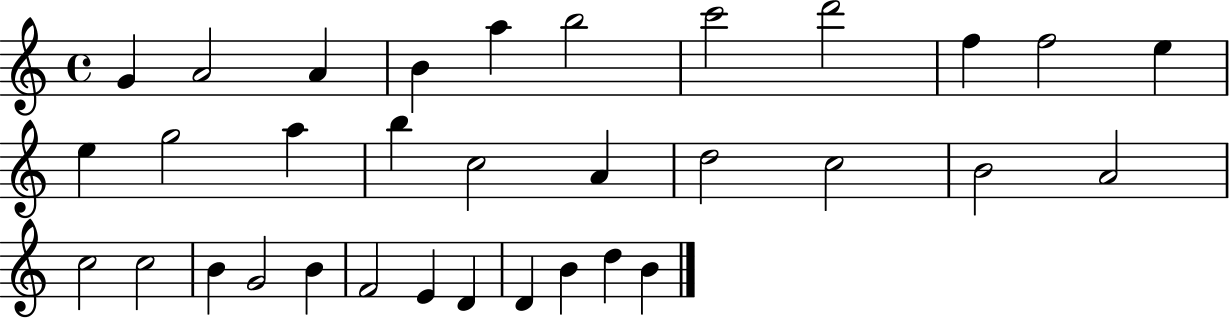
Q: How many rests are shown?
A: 0